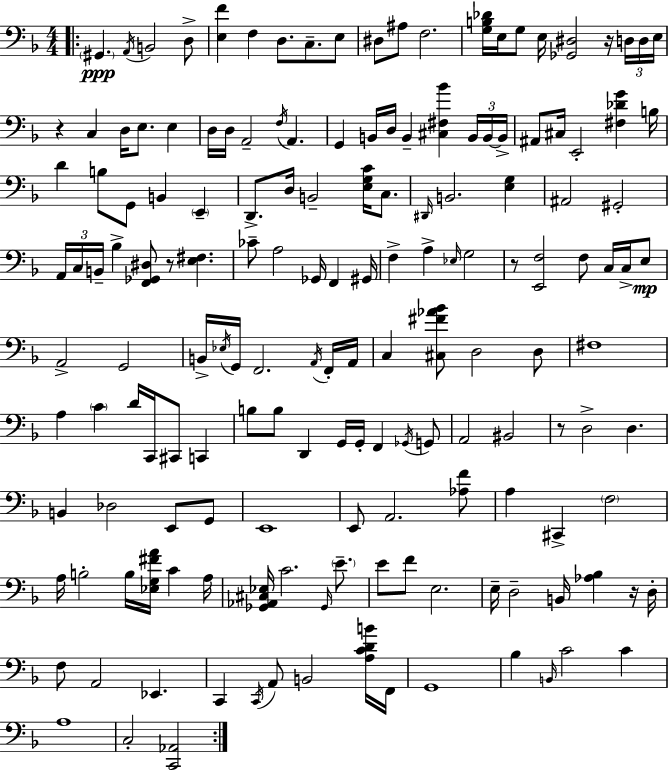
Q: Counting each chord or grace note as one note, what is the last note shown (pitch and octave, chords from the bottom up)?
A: [C2,Ab2]